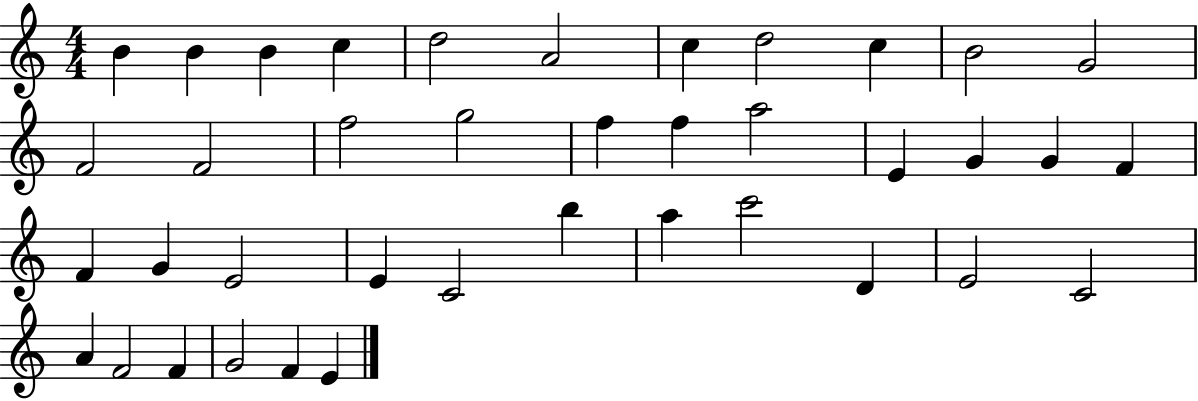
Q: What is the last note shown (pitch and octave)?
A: E4